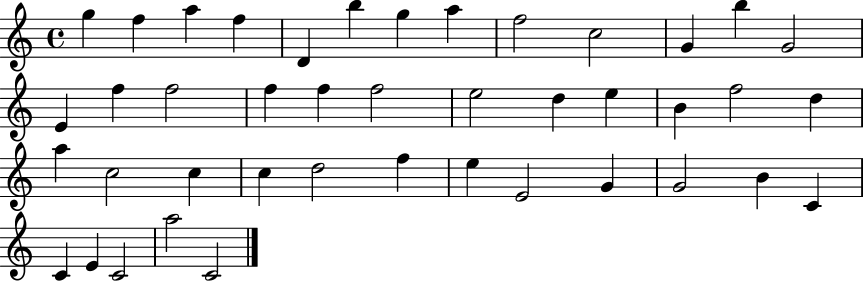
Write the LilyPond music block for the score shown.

{
  \clef treble
  \time 4/4
  \defaultTimeSignature
  \key c \major
  g''4 f''4 a''4 f''4 | d'4 b''4 g''4 a''4 | f''2 c''2 | g'4 b''4 g'2 | \break e'4 f''4 f''2 | f''4 f''4 f''2 | e''2 d''4 e''4 | b'4 f''2 d''4 | \break a''4 c''2 c''4 | c''4 d''2 f''4 | e''4 e'2 g'4 | g'2 b'4 c'4 | \break c'4 e'4 c'2 | a''2 c'2 | \bar "|."
}